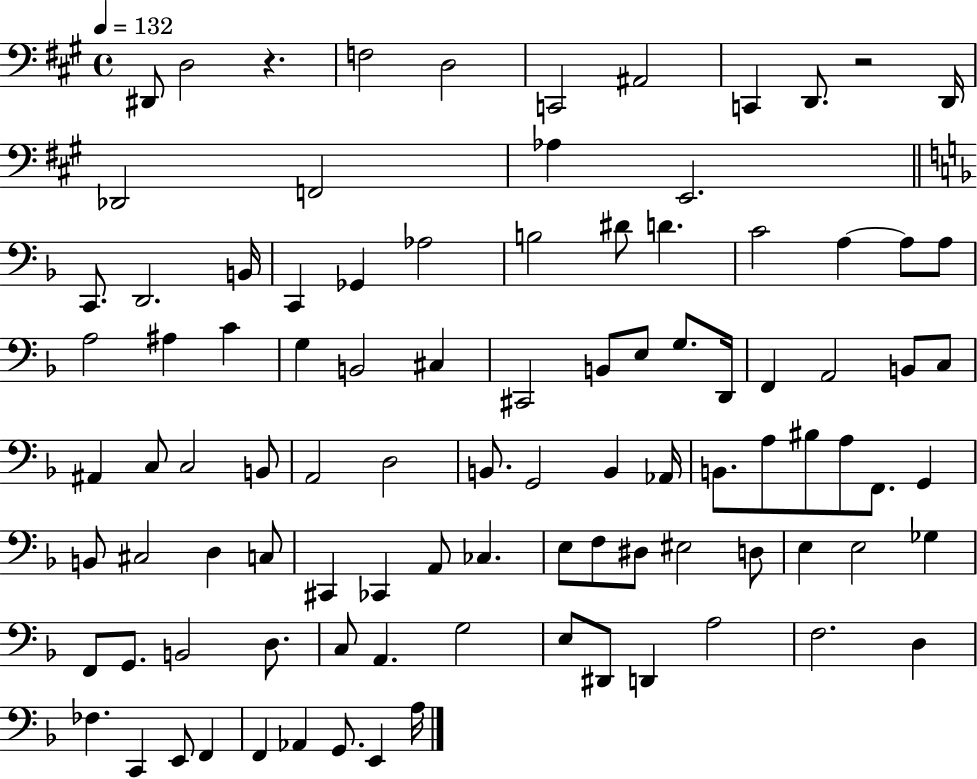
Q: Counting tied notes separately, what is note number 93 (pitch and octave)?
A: G2